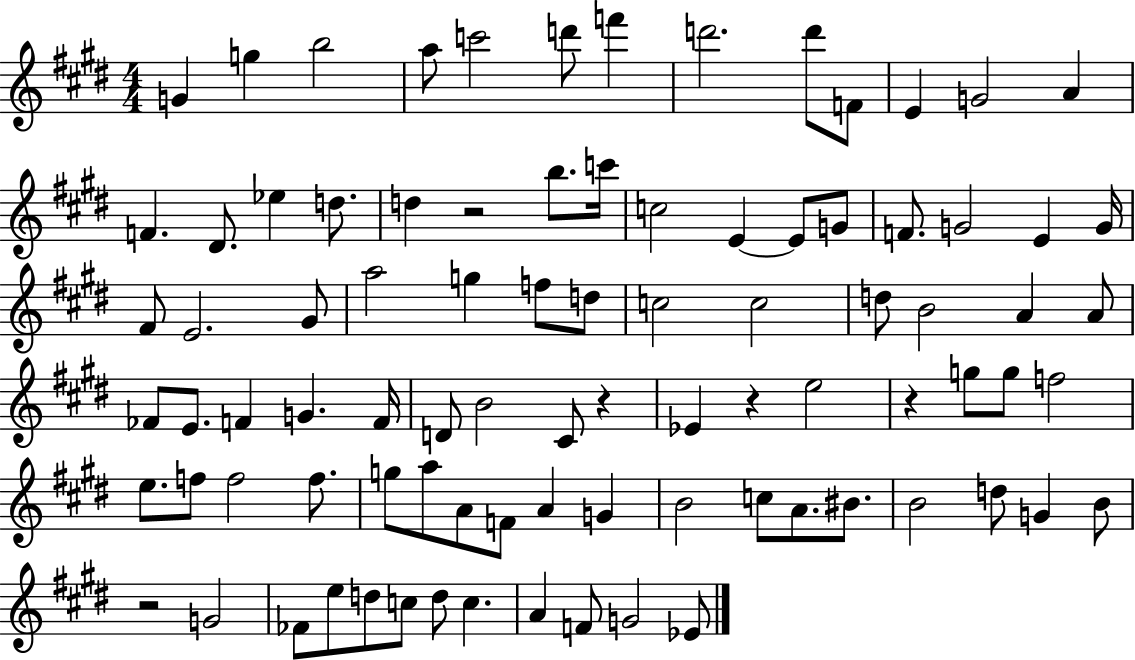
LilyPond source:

{
  \clef treble
  \numericTimeSignature
  \time 4/4
  \key e \major
  g'4 g''4 b''2 | a''8 c'''2 d'''8 f'''4 | d'''2. d'''8 f'8 | e'4 g'2 a'4 | \break f'4. dis'8. ees''4 d''8. | d''4 r2 b''8. c'''16 | c''2 e'4~ e'8 g'8 | f'8. g'2 e'4 g'16 | \break fis'8 e'2. gis'8 | a''2 g''4 f''8 d''8 | c''2 c''2 | d''8 b'2 a'4 a'8 | \break fes'8 e'8. f'4 g'4. f'16 | d'8 b'2 cis'8 r4 | ees'4 r4 e''2 | r4 g''8 g''8 f''2 | \break e''8. f''8 f''2 f''8. | g''8 a''8 a'8 f'8 a'4 g'4 | b'2 c''8 a'8. bis'8. | b'2 d''8 g'4 b'8 | \break r2 g'2 | fes'8 e''8 d''8 c''8 d''8 c''4. | a'4 f'8 g'2 ees'8 | \bar "|."
}